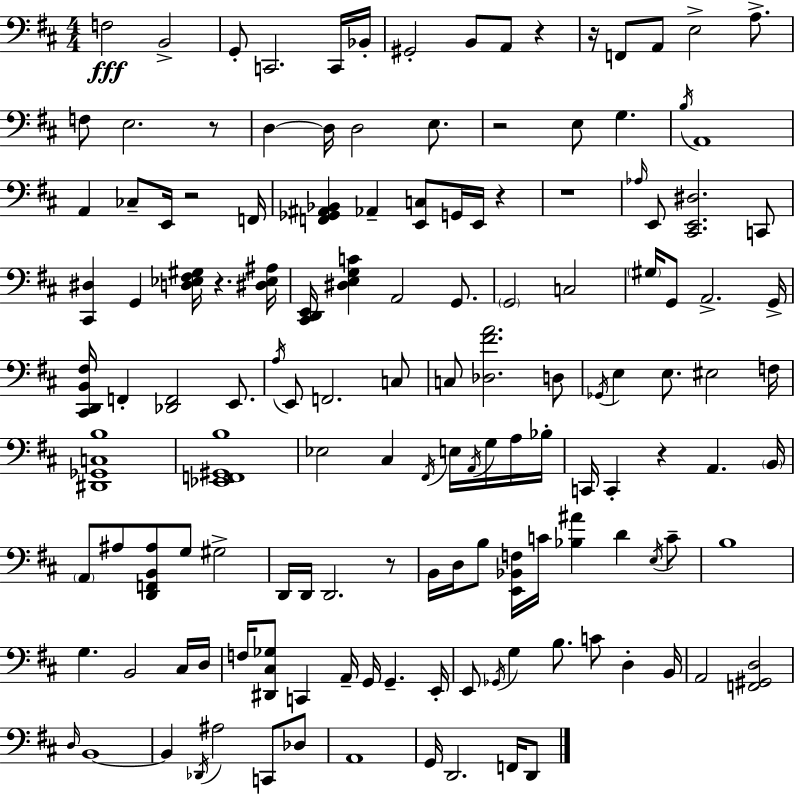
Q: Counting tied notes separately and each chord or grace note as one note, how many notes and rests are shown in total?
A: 140